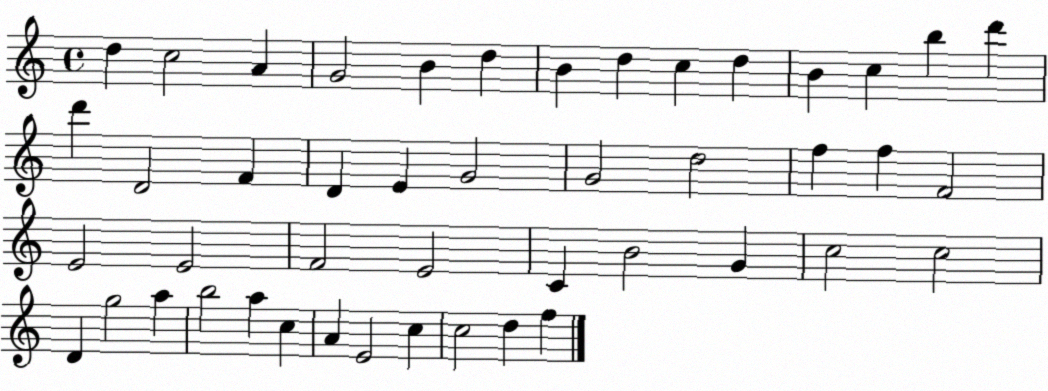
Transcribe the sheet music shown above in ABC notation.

X:1
T:
M:C
L:1/8
K:C
d2 c4 A2 | G4 B2 d2 | B2 d2 c2 d2 | B2 c2 b2 d'2 |
d'2 D4 F2 | D2 E2 G4 | G4 d4 | f2 f2 F4 |
E4 E4 | F4 E4 | C2 B4 G2 | c4 c4 |
D2 g4 a2 | b4 a2 c2 | A2 E4 c2 | c4 d2 f2 |]